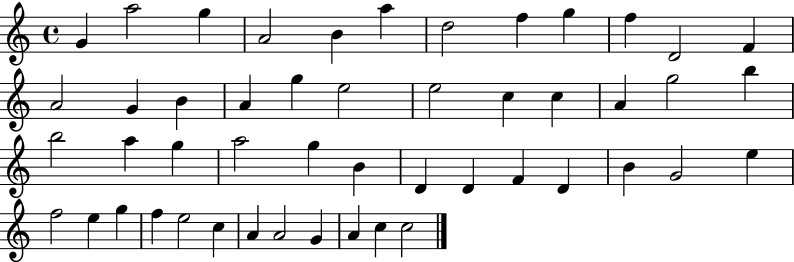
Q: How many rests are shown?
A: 0